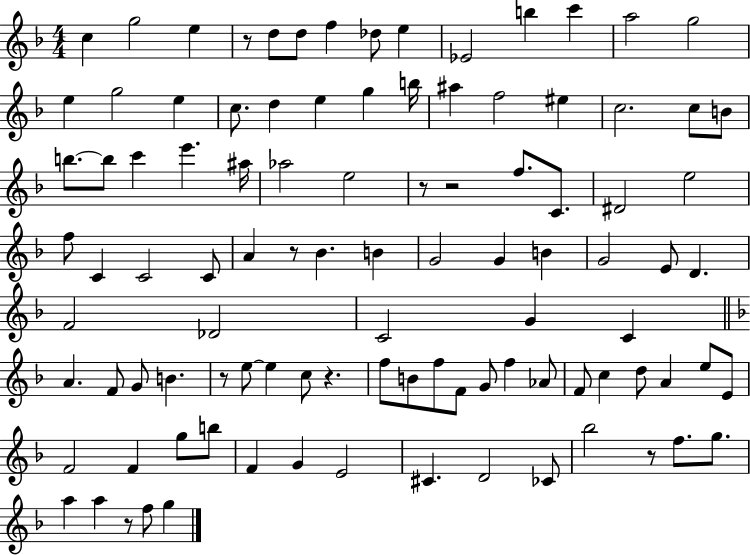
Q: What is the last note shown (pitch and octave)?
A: G5